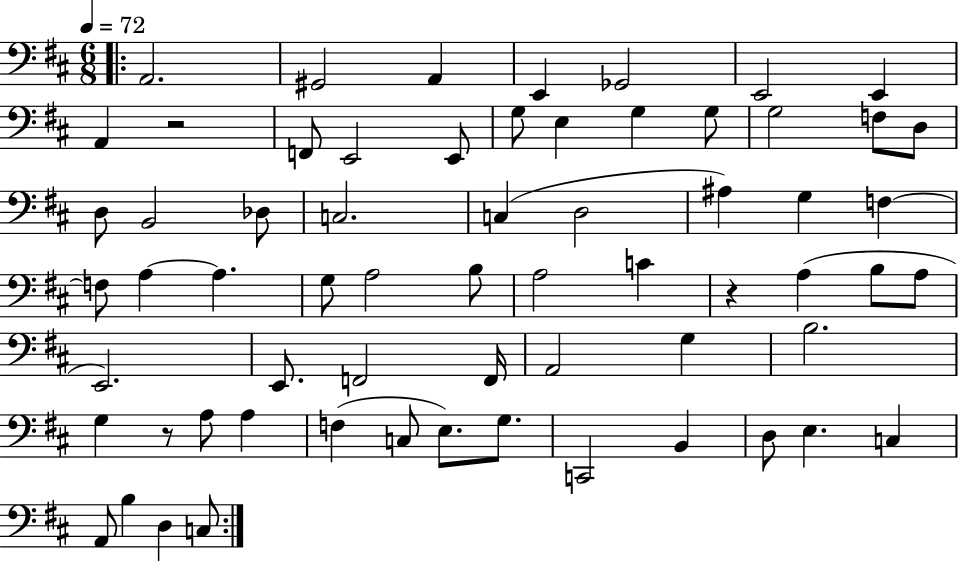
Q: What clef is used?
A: bass